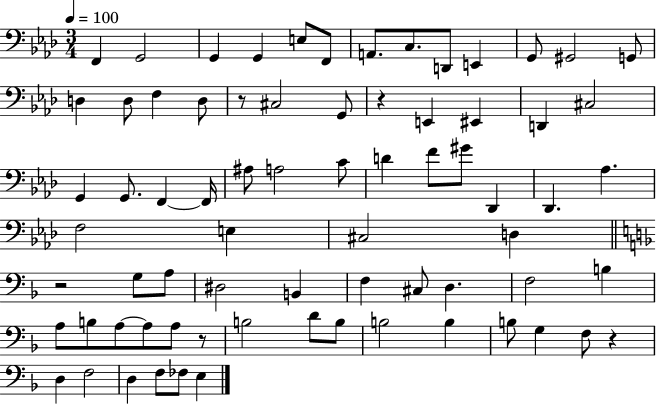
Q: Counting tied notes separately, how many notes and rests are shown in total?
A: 73